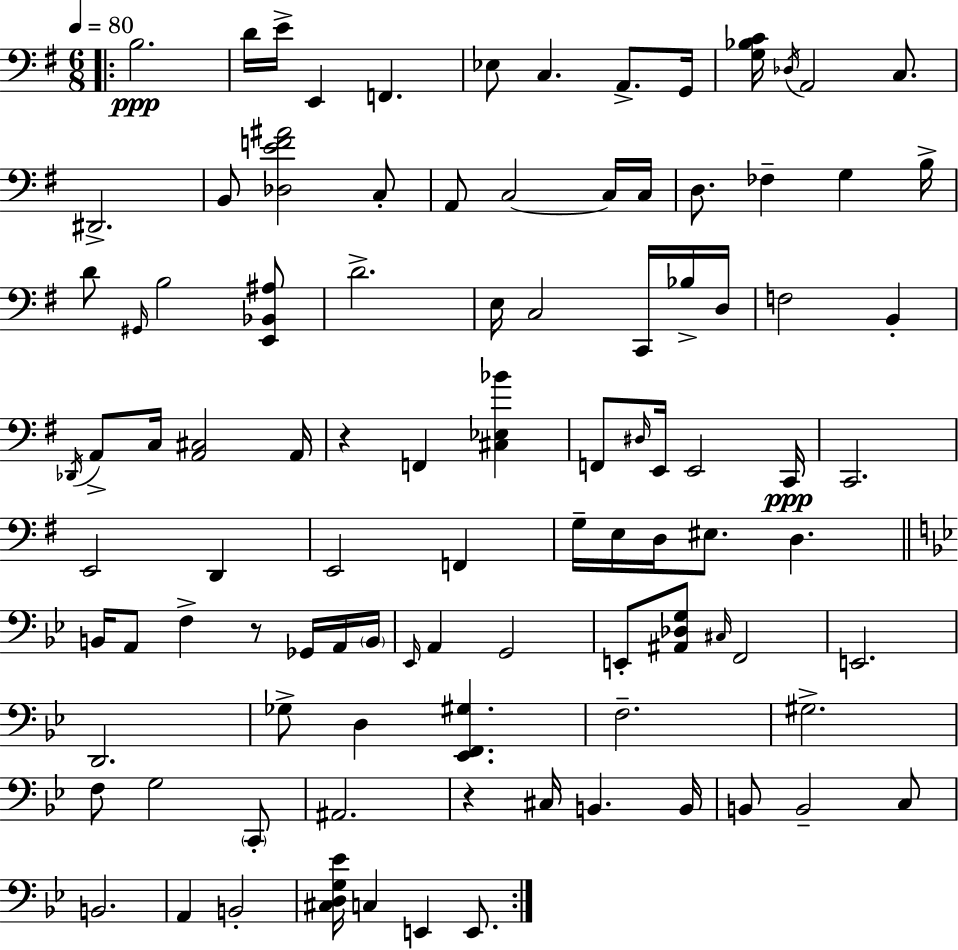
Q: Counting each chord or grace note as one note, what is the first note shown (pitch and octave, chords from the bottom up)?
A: B3